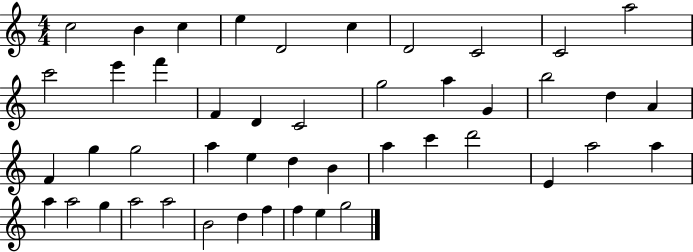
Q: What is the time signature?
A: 4/4